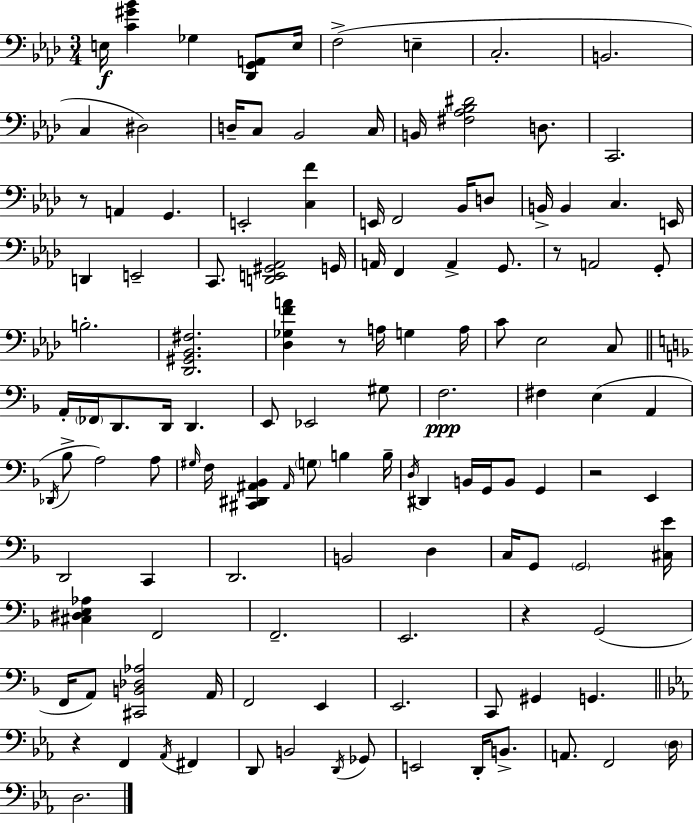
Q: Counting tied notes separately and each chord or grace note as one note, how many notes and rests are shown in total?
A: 125